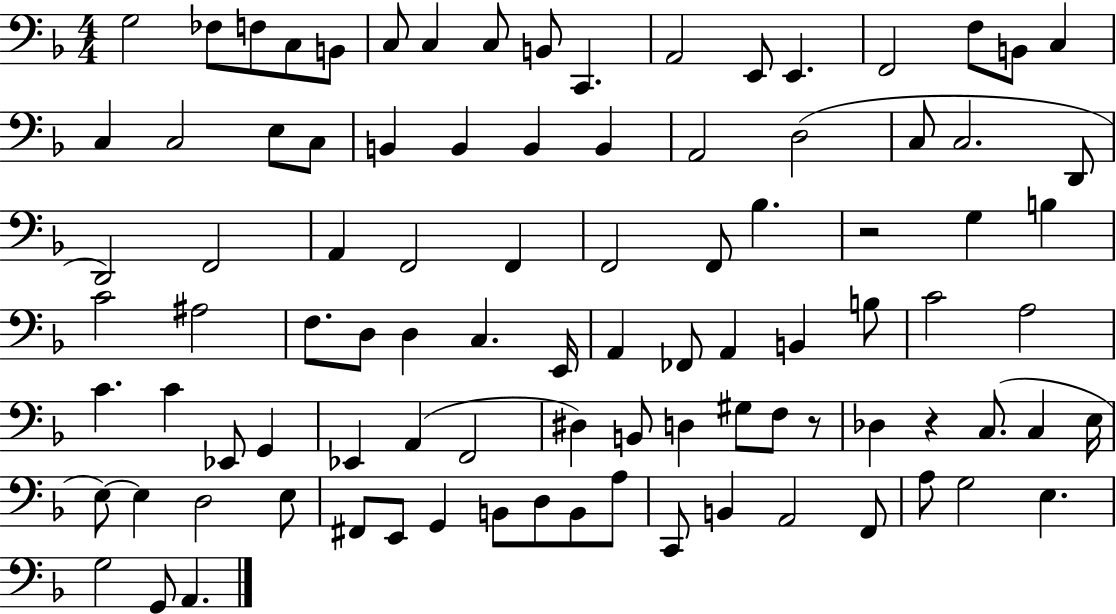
G3/h Fb3/e F3/e C3/e B2/e C3/e C3/q C3/e B2/e C2/q. A2/h E2/e E2/q. F2/h F3/e B2/e C3/q C3/q C3/h E3/e C3/e B2/q B2/q B2/q B2/q A2/h D3/h C3/e C3/h. D2/e D2/h F2/h A2/q F2/h F2/q F2/h F2/e Bb3/q. R/h G3/q B3/q C4/h A#3/h F3/e. D3/e D3/q C3/q. E2/s A2/q Fb2/e A2/q B2/q B3/e C4/h A3/h C4/q. C4/q Eb2/e G2/q Eb2/q A2/q F2/h D#3/q B2/e D3/q G#3/e F3/e R/e Db3/q R/q C3/e. C3/q E3/s E3/e E3/q D3/h E3/e F#2/e E2/e G2/q B2/e D3/e B2/e A3/e C2/e B2/q A2/h F2/e A3/e G3/h E3/q. G3/h G2/e A2/q.